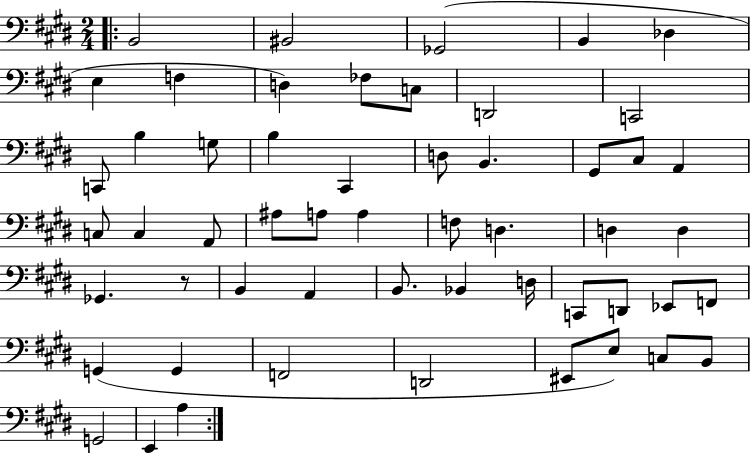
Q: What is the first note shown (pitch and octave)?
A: B2